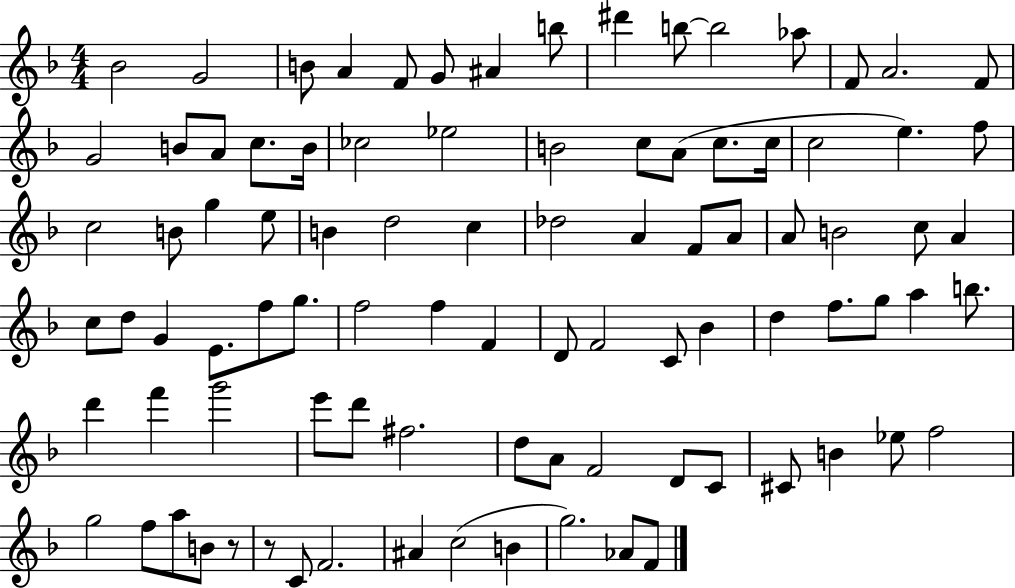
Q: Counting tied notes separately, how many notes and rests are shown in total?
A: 92